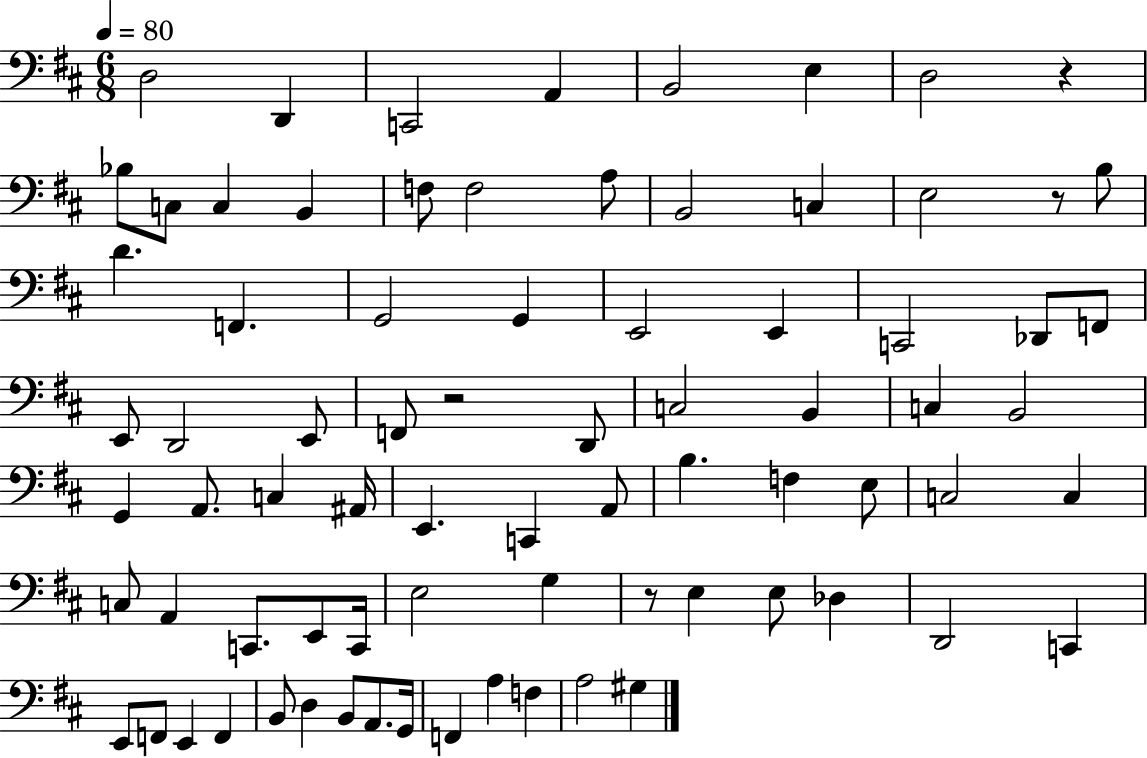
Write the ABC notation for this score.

X:1
T:
M:6/8
L:1/8
Q:1/4=80
K:D clef=bass
D,4 D,,2 | =C,,4 A,,2 | B,,4 E,2 | D,4 z2 |
_B, =C, =C,2 =B,,2 | =F, =F,4 A, | B,,4 =C,2 | E,4 z B, |
D3 =F,,3 | G,,4 G,,2 | E,,4 E,,2 | =C,,4 _D,, =F,, |
E,, D,,4 E,, | =F,, z4 D,, | =C,4 B,,2 | =C,2 B,,4 |
G,,2 A,,3/2 =C,2 ^A,,/2 | E,,3 =C,,2 A,, | B,3 =F,2 E, | =C,4 =C,2 |
=C, A,,2 =C,,3/2 E,, =C,,/2 | E,4 G,2 | z E,2 E, _D,2 | D,,4 =C,,2 |
E,, =F,, E,,2 =F,,2 | B,, D,2 B,, A,,3/2 G,,/2 | =F,,2 A,2 =F,2 | A,4 ^G,2 |]